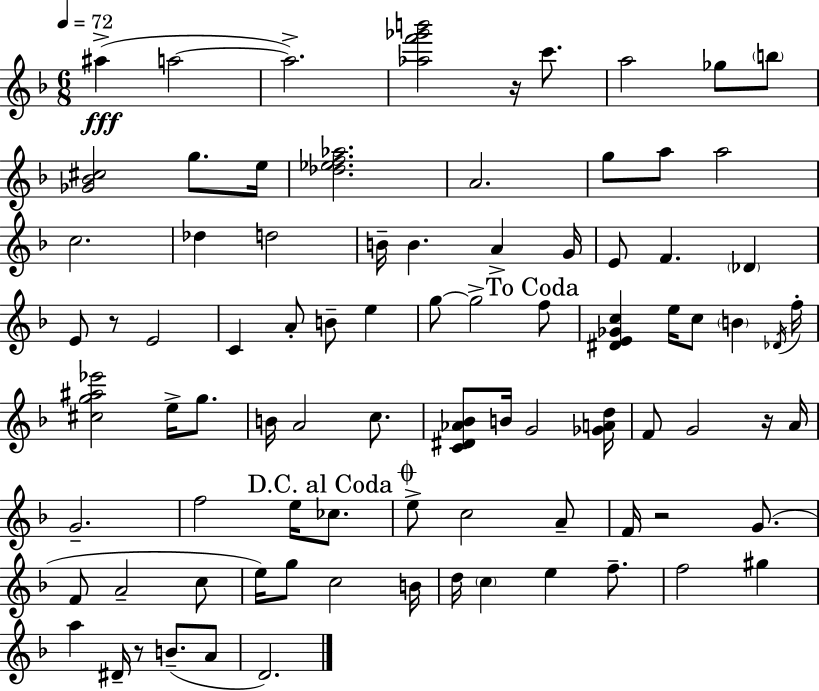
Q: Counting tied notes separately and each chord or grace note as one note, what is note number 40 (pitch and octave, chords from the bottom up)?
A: Db4